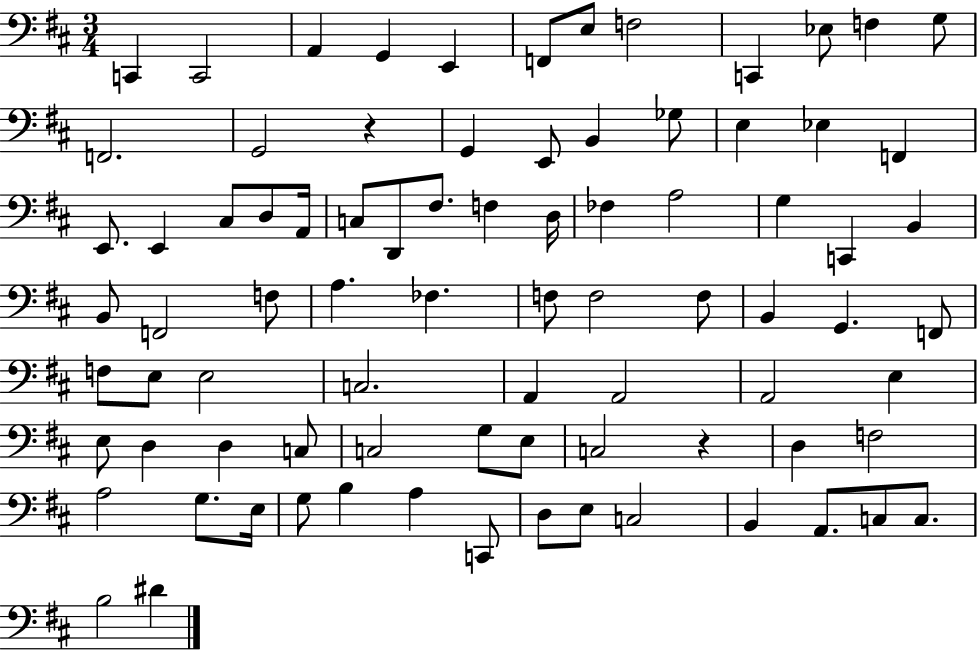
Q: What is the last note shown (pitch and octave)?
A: D#4